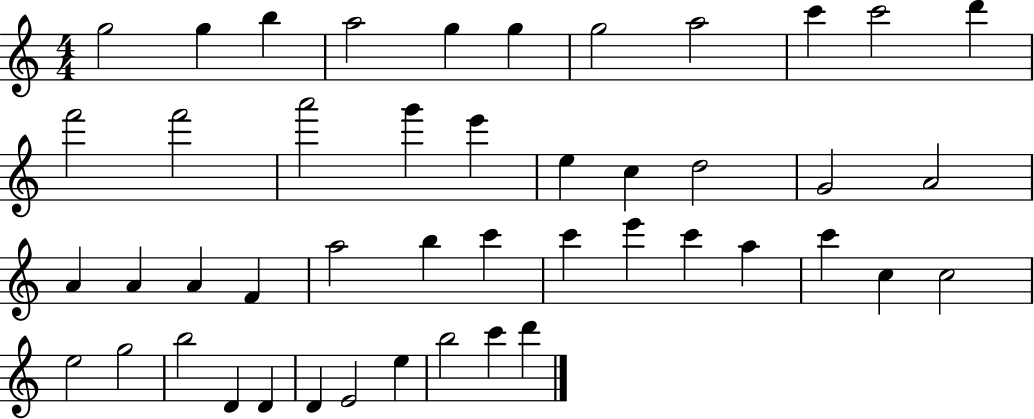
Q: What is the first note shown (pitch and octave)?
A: G5